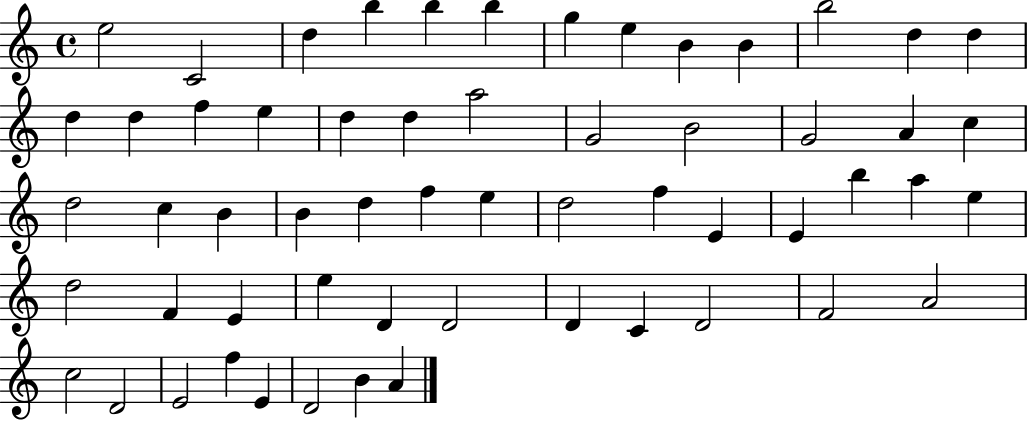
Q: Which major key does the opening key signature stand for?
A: C major